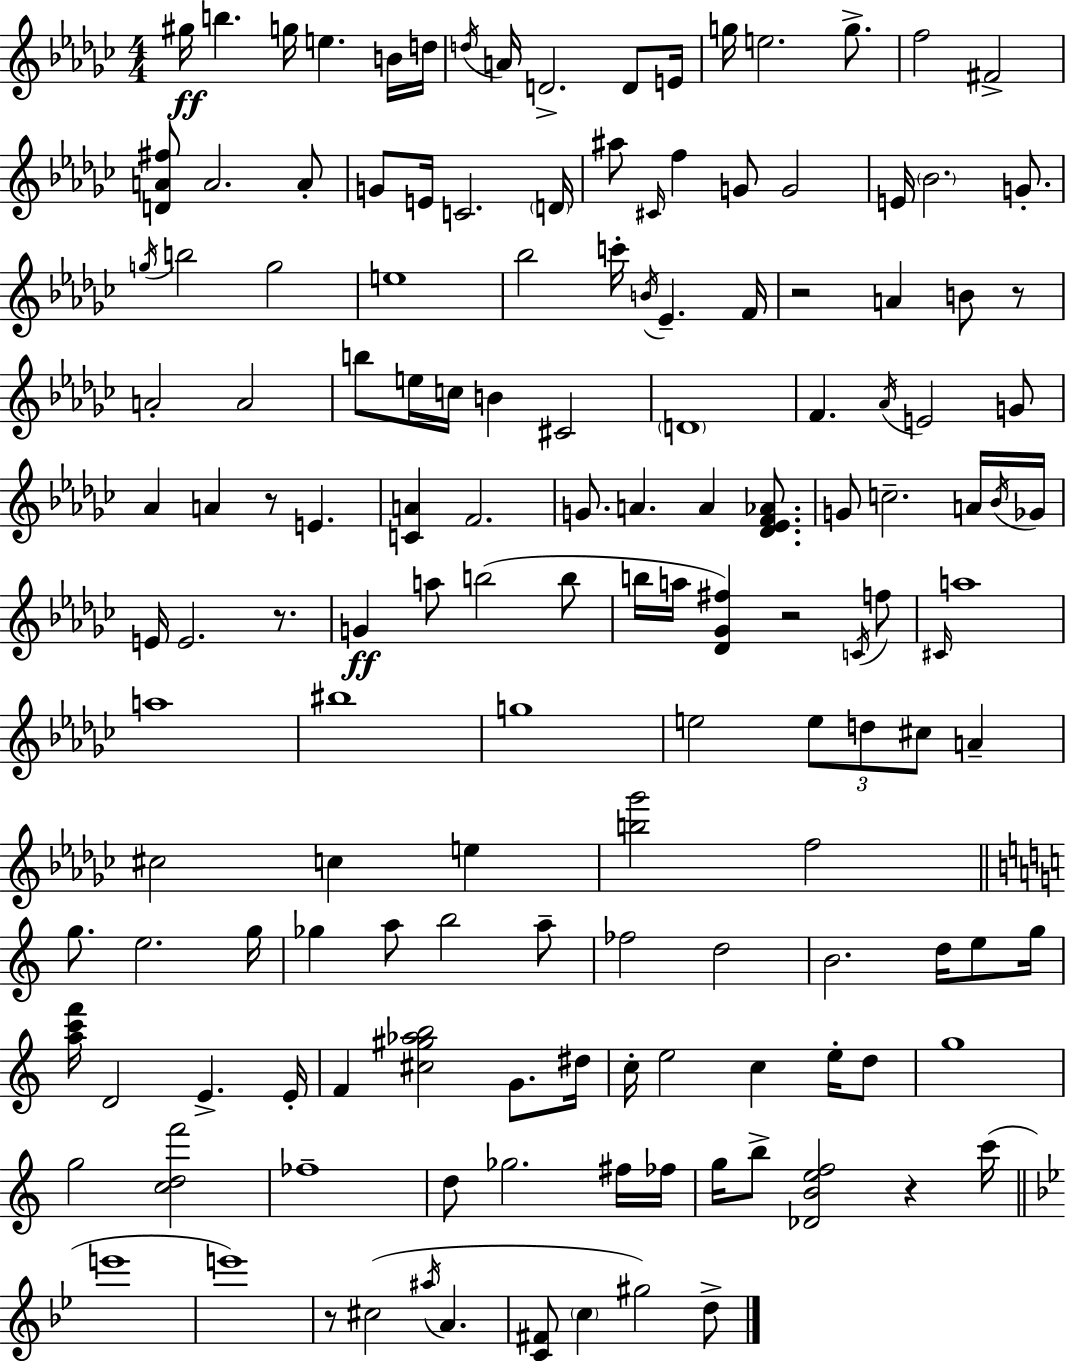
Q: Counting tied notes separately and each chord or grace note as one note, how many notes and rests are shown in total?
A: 148